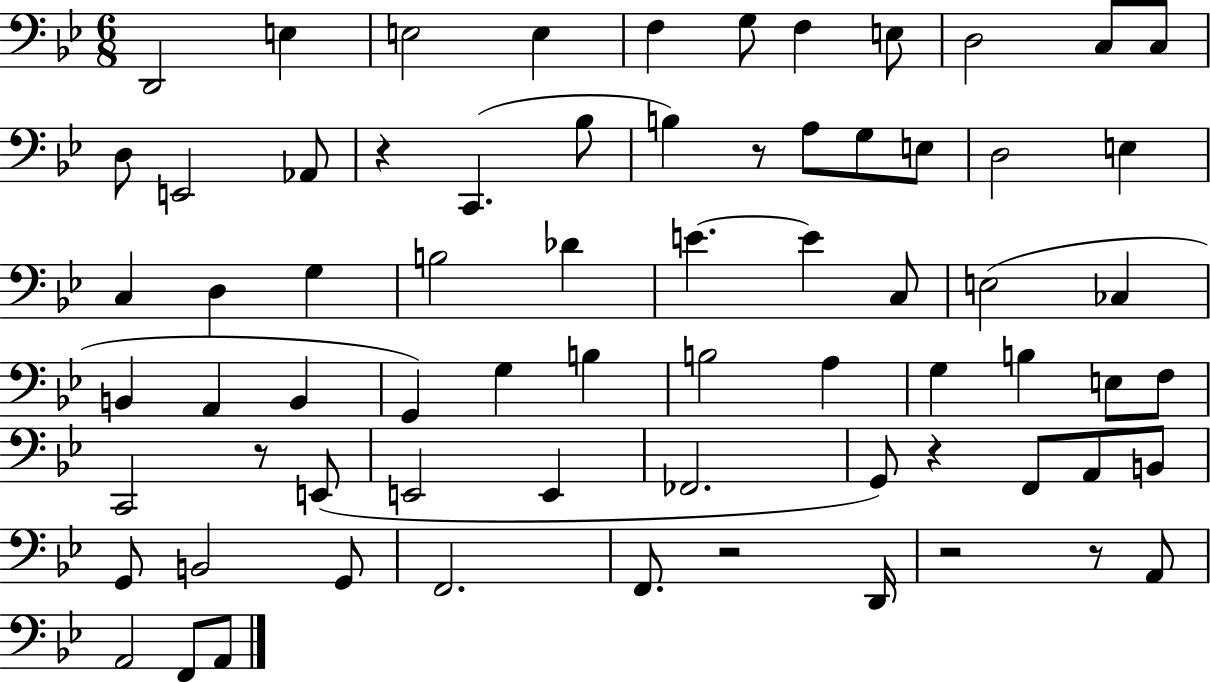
{
  \clef bass
  \numericTimeSignature
  \time 6/8
  \key bes \major
  d,2 e4 | e2 e4 | f4 g8 f4 e8 | d2 c8 c8 | \break d8 e,2 aes,8 | r4 c,4.( bes8 | b4) r8 a8 g8 e8 | d2 e4 | \break c4 d4 g4 | b2 des'4 | e'4.~ e'4 c8 | e2( ces4 | \break b,4 a,4 b,4 | g,4) g4 b4 | b2 a4 | g4 b4 e8 f8 | \break c,2 r8 e,8( | e,2 e,4 | fes,2. | g,8) r4 f,8 a,8 b,8 | \break g,8 b,2 g,8 | f,2. | f,8. r2 d,16 | r2 r8 a,8 | \break a,2 f,8 a,8 | \bar "|."
}